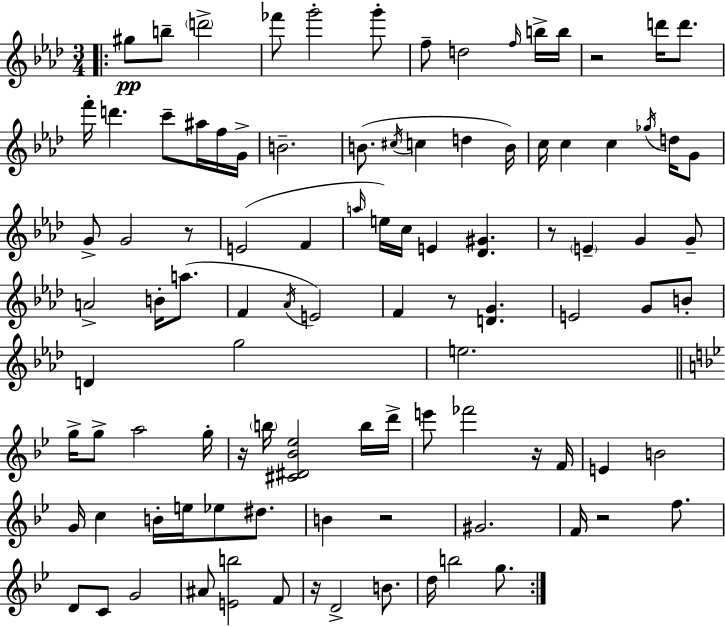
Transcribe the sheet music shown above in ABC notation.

X:1
T:
M:3/4
L:1/8
K:Fm
|: !pp!^g !tenuto!=b !accent!=d'4 | _f' .g'4 .g' | !tenuto!f =d4 {f/2} !accent!=b/2 =b/2 | z4 =d'/2 =d'3/2 |
.f'/2 =d'3 !tenuto!c' ^a/2 f/2 !accent!G/2 | !tenuto!=B6 | (=B3/2 {/^c/2} =c2 =d2 =B/2) | c/2 c2 c2 {/_g/2} =d/2 =G |
!accent!G G4 z | (=E4 F2 | {=a/2} =e/2) c/2 =E2 [D^G]3 | z !tenuto!=E2 G2 !tenuto!G |
!accent!=A4 .=B/2 (=a3/2 | F2 {/A/2} =E4) | F2 z [=DG]3 | =E4 G .=B |
=D2 g4 | =e6 ||
K:Gm
!accent!g/2 !accent!g a4 .g/2 | z/2 =b/2 [^C^D_Be]4 =b/2 !accent!=d'/2 | =e' _f'4 z/2 =F/2 | =E2 =B4 |
G/2 c2 .=B/2 =e/2 _e ^d3/2 | =B2 z4 | ^G6 | F/2 z4 f3/2 |
D C G4 | ^A [=E=b]4 F | z/2 !accent!D4 =B3/2 | d/2 =b4 g3/2 :|